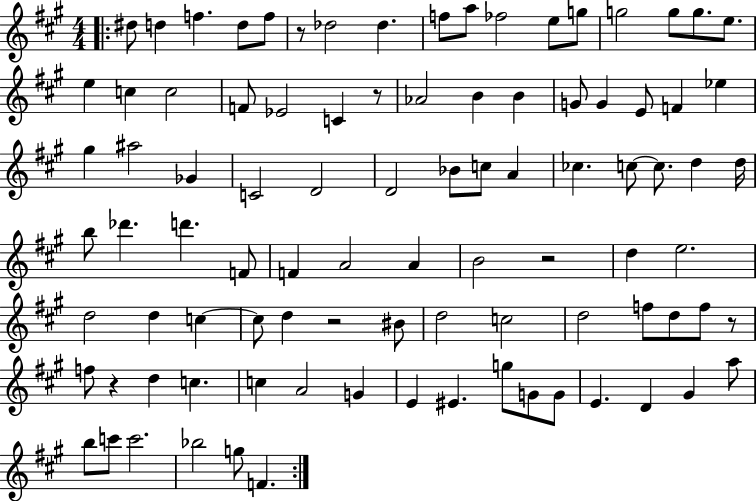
X:1
T:
M:4/4
L:1/8
K:A
|: ^d =d2 =f3 =d =f | z _d4 _d3 | =f a _f4 e =g | =g4 =g =g3/2 e3/2 |
e2 =c2 =c4 | =F _E4 =C2 z | _A4 B2 B2 | =G =G2 E =F2 _e2 |
g2 ^a4 _G2 | =C4 D4 | D4 _B =c A2 | _c3 =c- =c3/2 d2 d/2 |
b _d'3 =d'3 =F | =F2 A4 A2 | B4 z4 | d2 e6 |
d4 d2 =c2- | =c d2 z4 ^B | d4 =c4 | d4 =f d =f z |
=f z2 d2 =c3 | =c2 A4 =G2 | E2 ^E3 =g =G =G | E3 D2 G2 a |
b =c' =c'6 | _b4 =g =F3 :|